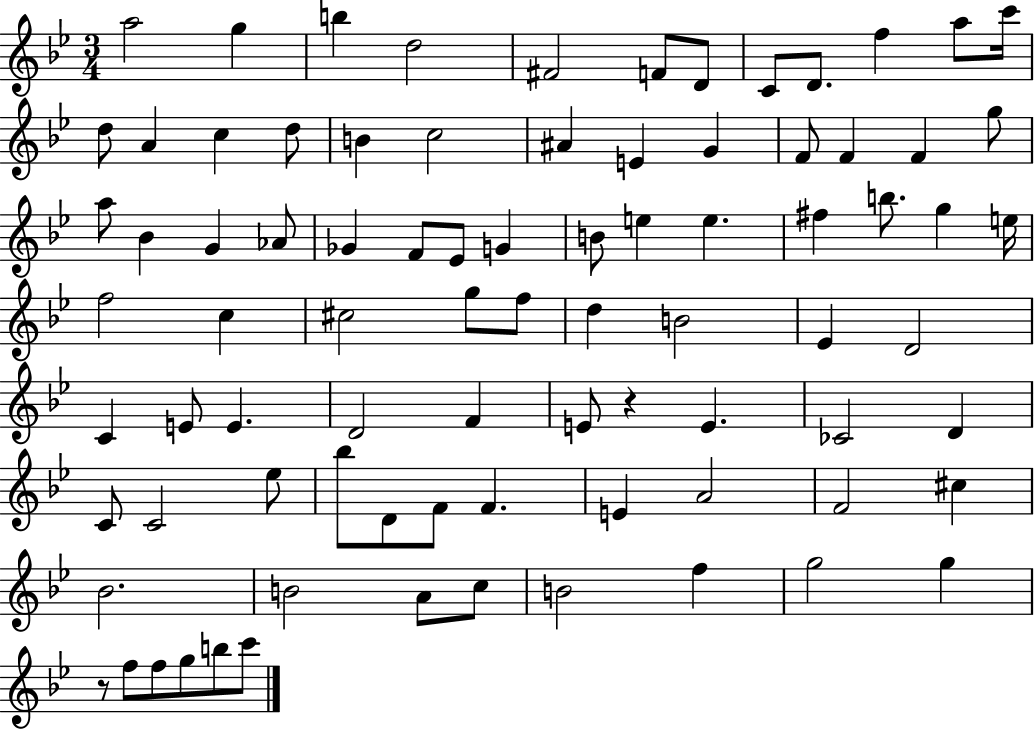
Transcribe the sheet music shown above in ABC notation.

X:1
T:
M:3/4
L:1/8
K:Bb
a4 g2 | =b2 d4 | ^F4 =F D | C D3/2 f2 a c'/2 |
d A2 c2 d | =B2 c4 | ^A2 =E2 G2 | F F2 F2 g |
a B2 G2 _A | _G2 F E =G2 | =B =e2 =e3 | ^f2 =b3/2 g2 =e/2 |
f4 c2 | ^c4 g f | d2 =B4 | E2 D4 |
C2 =E =E3 | D4 F2 | =E z2 =E3 | _C4 D2 |
C C4 e | b D F F3 | =E2 A4 | F4 ^c2 |
B6 | =B4 A c | =B4 f2 | g4 g2 |
z f f g =b c' |]